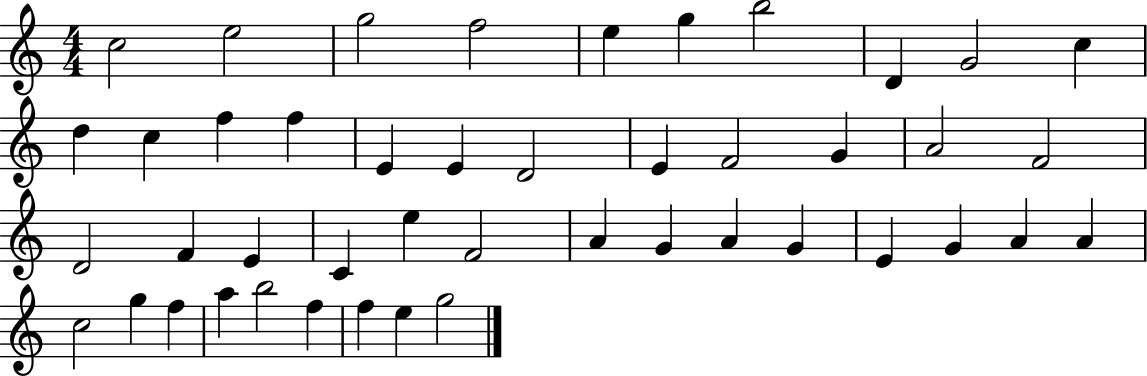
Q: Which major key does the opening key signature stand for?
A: C major